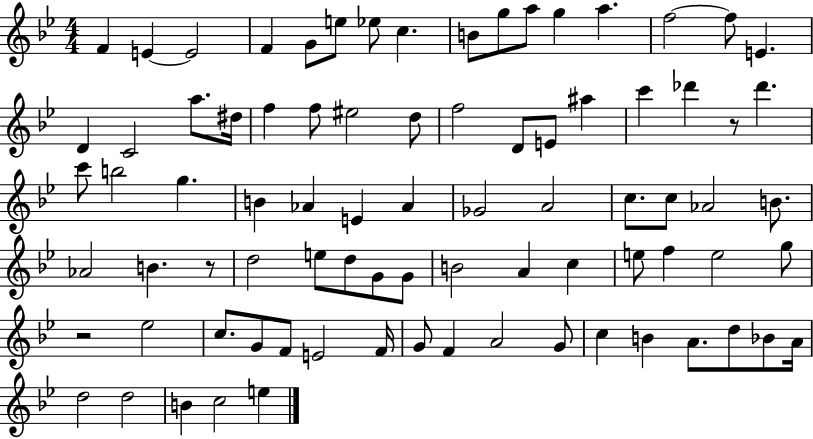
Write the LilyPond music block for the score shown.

{
  \clef treble
  \numericTimeSignature
  \time 4/4
  \key bes \major
  f'4 e'4~ e'2 | f'4 g'8 e''8 ees''8 c''4. | b'8 g''8 a''8 g''4 a''4. | f''2~ f''8 e'4. | \break d'4 c'2 a''8. dis''16 | f''4 f''8 eis''2 d''8 | f''2 d'8 e'8 ais''4 | c'''4 des'''4 r8 des'''4. | \break c'''8 b''2 g''4. | b'4 aes'4 e'4 aes'4 | ges'2 a'2 | c''8. c''8 aes'2 b'8. | \break aes'2 b'4. r8 | d''2 e''8 d''8 g'8 g'8 | b'2 a'4 c''4 | e''8 f''4 e''2 g''8 | \break r2 ees''2 | c''8. g'8 f'8 e'2 f'16 | g'8 f'4 a'2 g'8 | c''4 b'4 a'8. d''8 bes'8 a'16 | \break d''2 d''2 | b'4 c''2 e''4 | \bar "|."
}